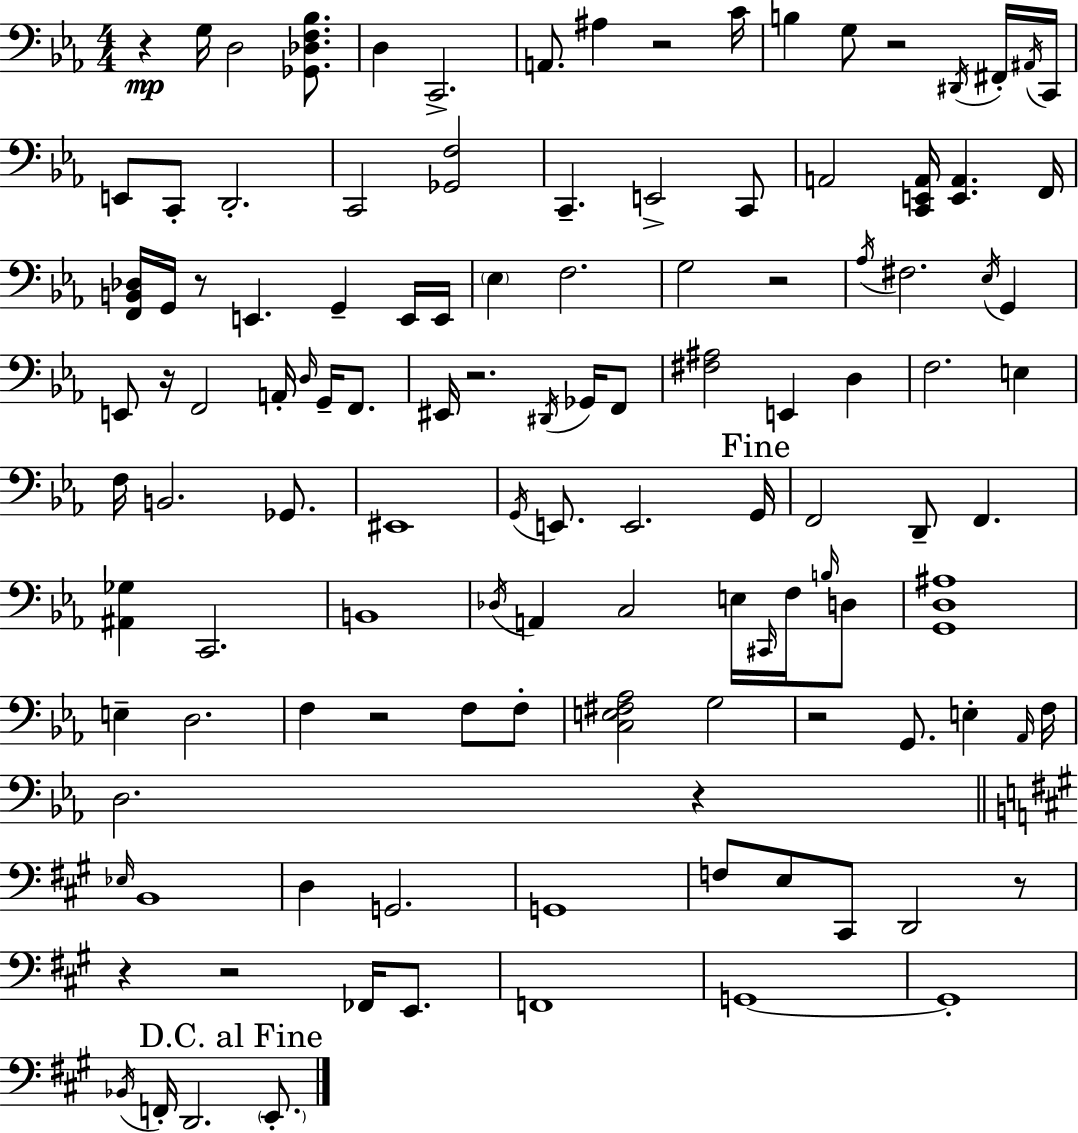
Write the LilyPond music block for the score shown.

{
  \clef bass
  \numericTimeSignature
  \time 4/4
  \key ees \major
  r4\mp g16 d2 <ges, des f bes>8. | d4 c,2.-> | a,8. ais4 r2 c'16 | b4 g8 r2 \acciaccatura { dis,16 } fis,16-. \acciaccatura { ais,16 } c,16 | \break e,8 c,8-. d,2.-. | c,2 <ges, f>2 | c,4.-- e,2-> c,8 | a,2 <c, e, a,>16 <e, a,>4. f,16 | \break <f, b, des>16 g,16 r8 e,4. g,4-- e,16 e,16 | \parenthesize ees4 f2. | g2 r2 | \acciaccatura { aes16 } fis2. \acciaccatura { ees16 } g,4 | \break e,8 r16 f,2 a,16-. \grace { d16 } g,16-- f,8. | eis,16 r2. \acciaccatura { dis,16 } ges,16 f,8 | <fis ais>2 e,4 d4 | f2. e4 | \break f16 b,2. ges,8. | eis,1 | \acciaccatura { g,16 } e,8. e,2. g,16 | \once \override Score.RehearsalMark.break-visibility = #begin-of-line-invisible \once \override Score.RehearsalMark.self-alignment-X = #RIGHT \mark "Fine" f,2 d,8-- f,4. | \break <ais, ges>4 c,2. | b,1 | \acciaccatura { des16 } a,4 c2 e16 \grace { cis,16 } f16 \grace { b16 } d8 | <g, d ais>1 | \break e4-- d2. | f4 r2 f8 f8-. | <c e fis aes>2 g2 | r2 g,8. e4-. \grace { aes,16 } f16 | \break d2. r4 | \bar "||" \break \key a \major \grace { ees16 } b,1 | d4 g,2. | g,1 | f8 e8 cis,8 d,2 r8 | \break r4 r2 fes,16 e,8. | f,1 | g,1~ | g,1-. | \break \acciaccatura { bes,16 } f,16-. d,2. \parenthesize e,8.-. | \once \override Score.RehearsalMark.break-visibility = #begin-of-line-invisible \once \override Score.RehearsalMark.self-alignment-X = #RIGHT \mark "D.C. al Fine" \bar "|."
}